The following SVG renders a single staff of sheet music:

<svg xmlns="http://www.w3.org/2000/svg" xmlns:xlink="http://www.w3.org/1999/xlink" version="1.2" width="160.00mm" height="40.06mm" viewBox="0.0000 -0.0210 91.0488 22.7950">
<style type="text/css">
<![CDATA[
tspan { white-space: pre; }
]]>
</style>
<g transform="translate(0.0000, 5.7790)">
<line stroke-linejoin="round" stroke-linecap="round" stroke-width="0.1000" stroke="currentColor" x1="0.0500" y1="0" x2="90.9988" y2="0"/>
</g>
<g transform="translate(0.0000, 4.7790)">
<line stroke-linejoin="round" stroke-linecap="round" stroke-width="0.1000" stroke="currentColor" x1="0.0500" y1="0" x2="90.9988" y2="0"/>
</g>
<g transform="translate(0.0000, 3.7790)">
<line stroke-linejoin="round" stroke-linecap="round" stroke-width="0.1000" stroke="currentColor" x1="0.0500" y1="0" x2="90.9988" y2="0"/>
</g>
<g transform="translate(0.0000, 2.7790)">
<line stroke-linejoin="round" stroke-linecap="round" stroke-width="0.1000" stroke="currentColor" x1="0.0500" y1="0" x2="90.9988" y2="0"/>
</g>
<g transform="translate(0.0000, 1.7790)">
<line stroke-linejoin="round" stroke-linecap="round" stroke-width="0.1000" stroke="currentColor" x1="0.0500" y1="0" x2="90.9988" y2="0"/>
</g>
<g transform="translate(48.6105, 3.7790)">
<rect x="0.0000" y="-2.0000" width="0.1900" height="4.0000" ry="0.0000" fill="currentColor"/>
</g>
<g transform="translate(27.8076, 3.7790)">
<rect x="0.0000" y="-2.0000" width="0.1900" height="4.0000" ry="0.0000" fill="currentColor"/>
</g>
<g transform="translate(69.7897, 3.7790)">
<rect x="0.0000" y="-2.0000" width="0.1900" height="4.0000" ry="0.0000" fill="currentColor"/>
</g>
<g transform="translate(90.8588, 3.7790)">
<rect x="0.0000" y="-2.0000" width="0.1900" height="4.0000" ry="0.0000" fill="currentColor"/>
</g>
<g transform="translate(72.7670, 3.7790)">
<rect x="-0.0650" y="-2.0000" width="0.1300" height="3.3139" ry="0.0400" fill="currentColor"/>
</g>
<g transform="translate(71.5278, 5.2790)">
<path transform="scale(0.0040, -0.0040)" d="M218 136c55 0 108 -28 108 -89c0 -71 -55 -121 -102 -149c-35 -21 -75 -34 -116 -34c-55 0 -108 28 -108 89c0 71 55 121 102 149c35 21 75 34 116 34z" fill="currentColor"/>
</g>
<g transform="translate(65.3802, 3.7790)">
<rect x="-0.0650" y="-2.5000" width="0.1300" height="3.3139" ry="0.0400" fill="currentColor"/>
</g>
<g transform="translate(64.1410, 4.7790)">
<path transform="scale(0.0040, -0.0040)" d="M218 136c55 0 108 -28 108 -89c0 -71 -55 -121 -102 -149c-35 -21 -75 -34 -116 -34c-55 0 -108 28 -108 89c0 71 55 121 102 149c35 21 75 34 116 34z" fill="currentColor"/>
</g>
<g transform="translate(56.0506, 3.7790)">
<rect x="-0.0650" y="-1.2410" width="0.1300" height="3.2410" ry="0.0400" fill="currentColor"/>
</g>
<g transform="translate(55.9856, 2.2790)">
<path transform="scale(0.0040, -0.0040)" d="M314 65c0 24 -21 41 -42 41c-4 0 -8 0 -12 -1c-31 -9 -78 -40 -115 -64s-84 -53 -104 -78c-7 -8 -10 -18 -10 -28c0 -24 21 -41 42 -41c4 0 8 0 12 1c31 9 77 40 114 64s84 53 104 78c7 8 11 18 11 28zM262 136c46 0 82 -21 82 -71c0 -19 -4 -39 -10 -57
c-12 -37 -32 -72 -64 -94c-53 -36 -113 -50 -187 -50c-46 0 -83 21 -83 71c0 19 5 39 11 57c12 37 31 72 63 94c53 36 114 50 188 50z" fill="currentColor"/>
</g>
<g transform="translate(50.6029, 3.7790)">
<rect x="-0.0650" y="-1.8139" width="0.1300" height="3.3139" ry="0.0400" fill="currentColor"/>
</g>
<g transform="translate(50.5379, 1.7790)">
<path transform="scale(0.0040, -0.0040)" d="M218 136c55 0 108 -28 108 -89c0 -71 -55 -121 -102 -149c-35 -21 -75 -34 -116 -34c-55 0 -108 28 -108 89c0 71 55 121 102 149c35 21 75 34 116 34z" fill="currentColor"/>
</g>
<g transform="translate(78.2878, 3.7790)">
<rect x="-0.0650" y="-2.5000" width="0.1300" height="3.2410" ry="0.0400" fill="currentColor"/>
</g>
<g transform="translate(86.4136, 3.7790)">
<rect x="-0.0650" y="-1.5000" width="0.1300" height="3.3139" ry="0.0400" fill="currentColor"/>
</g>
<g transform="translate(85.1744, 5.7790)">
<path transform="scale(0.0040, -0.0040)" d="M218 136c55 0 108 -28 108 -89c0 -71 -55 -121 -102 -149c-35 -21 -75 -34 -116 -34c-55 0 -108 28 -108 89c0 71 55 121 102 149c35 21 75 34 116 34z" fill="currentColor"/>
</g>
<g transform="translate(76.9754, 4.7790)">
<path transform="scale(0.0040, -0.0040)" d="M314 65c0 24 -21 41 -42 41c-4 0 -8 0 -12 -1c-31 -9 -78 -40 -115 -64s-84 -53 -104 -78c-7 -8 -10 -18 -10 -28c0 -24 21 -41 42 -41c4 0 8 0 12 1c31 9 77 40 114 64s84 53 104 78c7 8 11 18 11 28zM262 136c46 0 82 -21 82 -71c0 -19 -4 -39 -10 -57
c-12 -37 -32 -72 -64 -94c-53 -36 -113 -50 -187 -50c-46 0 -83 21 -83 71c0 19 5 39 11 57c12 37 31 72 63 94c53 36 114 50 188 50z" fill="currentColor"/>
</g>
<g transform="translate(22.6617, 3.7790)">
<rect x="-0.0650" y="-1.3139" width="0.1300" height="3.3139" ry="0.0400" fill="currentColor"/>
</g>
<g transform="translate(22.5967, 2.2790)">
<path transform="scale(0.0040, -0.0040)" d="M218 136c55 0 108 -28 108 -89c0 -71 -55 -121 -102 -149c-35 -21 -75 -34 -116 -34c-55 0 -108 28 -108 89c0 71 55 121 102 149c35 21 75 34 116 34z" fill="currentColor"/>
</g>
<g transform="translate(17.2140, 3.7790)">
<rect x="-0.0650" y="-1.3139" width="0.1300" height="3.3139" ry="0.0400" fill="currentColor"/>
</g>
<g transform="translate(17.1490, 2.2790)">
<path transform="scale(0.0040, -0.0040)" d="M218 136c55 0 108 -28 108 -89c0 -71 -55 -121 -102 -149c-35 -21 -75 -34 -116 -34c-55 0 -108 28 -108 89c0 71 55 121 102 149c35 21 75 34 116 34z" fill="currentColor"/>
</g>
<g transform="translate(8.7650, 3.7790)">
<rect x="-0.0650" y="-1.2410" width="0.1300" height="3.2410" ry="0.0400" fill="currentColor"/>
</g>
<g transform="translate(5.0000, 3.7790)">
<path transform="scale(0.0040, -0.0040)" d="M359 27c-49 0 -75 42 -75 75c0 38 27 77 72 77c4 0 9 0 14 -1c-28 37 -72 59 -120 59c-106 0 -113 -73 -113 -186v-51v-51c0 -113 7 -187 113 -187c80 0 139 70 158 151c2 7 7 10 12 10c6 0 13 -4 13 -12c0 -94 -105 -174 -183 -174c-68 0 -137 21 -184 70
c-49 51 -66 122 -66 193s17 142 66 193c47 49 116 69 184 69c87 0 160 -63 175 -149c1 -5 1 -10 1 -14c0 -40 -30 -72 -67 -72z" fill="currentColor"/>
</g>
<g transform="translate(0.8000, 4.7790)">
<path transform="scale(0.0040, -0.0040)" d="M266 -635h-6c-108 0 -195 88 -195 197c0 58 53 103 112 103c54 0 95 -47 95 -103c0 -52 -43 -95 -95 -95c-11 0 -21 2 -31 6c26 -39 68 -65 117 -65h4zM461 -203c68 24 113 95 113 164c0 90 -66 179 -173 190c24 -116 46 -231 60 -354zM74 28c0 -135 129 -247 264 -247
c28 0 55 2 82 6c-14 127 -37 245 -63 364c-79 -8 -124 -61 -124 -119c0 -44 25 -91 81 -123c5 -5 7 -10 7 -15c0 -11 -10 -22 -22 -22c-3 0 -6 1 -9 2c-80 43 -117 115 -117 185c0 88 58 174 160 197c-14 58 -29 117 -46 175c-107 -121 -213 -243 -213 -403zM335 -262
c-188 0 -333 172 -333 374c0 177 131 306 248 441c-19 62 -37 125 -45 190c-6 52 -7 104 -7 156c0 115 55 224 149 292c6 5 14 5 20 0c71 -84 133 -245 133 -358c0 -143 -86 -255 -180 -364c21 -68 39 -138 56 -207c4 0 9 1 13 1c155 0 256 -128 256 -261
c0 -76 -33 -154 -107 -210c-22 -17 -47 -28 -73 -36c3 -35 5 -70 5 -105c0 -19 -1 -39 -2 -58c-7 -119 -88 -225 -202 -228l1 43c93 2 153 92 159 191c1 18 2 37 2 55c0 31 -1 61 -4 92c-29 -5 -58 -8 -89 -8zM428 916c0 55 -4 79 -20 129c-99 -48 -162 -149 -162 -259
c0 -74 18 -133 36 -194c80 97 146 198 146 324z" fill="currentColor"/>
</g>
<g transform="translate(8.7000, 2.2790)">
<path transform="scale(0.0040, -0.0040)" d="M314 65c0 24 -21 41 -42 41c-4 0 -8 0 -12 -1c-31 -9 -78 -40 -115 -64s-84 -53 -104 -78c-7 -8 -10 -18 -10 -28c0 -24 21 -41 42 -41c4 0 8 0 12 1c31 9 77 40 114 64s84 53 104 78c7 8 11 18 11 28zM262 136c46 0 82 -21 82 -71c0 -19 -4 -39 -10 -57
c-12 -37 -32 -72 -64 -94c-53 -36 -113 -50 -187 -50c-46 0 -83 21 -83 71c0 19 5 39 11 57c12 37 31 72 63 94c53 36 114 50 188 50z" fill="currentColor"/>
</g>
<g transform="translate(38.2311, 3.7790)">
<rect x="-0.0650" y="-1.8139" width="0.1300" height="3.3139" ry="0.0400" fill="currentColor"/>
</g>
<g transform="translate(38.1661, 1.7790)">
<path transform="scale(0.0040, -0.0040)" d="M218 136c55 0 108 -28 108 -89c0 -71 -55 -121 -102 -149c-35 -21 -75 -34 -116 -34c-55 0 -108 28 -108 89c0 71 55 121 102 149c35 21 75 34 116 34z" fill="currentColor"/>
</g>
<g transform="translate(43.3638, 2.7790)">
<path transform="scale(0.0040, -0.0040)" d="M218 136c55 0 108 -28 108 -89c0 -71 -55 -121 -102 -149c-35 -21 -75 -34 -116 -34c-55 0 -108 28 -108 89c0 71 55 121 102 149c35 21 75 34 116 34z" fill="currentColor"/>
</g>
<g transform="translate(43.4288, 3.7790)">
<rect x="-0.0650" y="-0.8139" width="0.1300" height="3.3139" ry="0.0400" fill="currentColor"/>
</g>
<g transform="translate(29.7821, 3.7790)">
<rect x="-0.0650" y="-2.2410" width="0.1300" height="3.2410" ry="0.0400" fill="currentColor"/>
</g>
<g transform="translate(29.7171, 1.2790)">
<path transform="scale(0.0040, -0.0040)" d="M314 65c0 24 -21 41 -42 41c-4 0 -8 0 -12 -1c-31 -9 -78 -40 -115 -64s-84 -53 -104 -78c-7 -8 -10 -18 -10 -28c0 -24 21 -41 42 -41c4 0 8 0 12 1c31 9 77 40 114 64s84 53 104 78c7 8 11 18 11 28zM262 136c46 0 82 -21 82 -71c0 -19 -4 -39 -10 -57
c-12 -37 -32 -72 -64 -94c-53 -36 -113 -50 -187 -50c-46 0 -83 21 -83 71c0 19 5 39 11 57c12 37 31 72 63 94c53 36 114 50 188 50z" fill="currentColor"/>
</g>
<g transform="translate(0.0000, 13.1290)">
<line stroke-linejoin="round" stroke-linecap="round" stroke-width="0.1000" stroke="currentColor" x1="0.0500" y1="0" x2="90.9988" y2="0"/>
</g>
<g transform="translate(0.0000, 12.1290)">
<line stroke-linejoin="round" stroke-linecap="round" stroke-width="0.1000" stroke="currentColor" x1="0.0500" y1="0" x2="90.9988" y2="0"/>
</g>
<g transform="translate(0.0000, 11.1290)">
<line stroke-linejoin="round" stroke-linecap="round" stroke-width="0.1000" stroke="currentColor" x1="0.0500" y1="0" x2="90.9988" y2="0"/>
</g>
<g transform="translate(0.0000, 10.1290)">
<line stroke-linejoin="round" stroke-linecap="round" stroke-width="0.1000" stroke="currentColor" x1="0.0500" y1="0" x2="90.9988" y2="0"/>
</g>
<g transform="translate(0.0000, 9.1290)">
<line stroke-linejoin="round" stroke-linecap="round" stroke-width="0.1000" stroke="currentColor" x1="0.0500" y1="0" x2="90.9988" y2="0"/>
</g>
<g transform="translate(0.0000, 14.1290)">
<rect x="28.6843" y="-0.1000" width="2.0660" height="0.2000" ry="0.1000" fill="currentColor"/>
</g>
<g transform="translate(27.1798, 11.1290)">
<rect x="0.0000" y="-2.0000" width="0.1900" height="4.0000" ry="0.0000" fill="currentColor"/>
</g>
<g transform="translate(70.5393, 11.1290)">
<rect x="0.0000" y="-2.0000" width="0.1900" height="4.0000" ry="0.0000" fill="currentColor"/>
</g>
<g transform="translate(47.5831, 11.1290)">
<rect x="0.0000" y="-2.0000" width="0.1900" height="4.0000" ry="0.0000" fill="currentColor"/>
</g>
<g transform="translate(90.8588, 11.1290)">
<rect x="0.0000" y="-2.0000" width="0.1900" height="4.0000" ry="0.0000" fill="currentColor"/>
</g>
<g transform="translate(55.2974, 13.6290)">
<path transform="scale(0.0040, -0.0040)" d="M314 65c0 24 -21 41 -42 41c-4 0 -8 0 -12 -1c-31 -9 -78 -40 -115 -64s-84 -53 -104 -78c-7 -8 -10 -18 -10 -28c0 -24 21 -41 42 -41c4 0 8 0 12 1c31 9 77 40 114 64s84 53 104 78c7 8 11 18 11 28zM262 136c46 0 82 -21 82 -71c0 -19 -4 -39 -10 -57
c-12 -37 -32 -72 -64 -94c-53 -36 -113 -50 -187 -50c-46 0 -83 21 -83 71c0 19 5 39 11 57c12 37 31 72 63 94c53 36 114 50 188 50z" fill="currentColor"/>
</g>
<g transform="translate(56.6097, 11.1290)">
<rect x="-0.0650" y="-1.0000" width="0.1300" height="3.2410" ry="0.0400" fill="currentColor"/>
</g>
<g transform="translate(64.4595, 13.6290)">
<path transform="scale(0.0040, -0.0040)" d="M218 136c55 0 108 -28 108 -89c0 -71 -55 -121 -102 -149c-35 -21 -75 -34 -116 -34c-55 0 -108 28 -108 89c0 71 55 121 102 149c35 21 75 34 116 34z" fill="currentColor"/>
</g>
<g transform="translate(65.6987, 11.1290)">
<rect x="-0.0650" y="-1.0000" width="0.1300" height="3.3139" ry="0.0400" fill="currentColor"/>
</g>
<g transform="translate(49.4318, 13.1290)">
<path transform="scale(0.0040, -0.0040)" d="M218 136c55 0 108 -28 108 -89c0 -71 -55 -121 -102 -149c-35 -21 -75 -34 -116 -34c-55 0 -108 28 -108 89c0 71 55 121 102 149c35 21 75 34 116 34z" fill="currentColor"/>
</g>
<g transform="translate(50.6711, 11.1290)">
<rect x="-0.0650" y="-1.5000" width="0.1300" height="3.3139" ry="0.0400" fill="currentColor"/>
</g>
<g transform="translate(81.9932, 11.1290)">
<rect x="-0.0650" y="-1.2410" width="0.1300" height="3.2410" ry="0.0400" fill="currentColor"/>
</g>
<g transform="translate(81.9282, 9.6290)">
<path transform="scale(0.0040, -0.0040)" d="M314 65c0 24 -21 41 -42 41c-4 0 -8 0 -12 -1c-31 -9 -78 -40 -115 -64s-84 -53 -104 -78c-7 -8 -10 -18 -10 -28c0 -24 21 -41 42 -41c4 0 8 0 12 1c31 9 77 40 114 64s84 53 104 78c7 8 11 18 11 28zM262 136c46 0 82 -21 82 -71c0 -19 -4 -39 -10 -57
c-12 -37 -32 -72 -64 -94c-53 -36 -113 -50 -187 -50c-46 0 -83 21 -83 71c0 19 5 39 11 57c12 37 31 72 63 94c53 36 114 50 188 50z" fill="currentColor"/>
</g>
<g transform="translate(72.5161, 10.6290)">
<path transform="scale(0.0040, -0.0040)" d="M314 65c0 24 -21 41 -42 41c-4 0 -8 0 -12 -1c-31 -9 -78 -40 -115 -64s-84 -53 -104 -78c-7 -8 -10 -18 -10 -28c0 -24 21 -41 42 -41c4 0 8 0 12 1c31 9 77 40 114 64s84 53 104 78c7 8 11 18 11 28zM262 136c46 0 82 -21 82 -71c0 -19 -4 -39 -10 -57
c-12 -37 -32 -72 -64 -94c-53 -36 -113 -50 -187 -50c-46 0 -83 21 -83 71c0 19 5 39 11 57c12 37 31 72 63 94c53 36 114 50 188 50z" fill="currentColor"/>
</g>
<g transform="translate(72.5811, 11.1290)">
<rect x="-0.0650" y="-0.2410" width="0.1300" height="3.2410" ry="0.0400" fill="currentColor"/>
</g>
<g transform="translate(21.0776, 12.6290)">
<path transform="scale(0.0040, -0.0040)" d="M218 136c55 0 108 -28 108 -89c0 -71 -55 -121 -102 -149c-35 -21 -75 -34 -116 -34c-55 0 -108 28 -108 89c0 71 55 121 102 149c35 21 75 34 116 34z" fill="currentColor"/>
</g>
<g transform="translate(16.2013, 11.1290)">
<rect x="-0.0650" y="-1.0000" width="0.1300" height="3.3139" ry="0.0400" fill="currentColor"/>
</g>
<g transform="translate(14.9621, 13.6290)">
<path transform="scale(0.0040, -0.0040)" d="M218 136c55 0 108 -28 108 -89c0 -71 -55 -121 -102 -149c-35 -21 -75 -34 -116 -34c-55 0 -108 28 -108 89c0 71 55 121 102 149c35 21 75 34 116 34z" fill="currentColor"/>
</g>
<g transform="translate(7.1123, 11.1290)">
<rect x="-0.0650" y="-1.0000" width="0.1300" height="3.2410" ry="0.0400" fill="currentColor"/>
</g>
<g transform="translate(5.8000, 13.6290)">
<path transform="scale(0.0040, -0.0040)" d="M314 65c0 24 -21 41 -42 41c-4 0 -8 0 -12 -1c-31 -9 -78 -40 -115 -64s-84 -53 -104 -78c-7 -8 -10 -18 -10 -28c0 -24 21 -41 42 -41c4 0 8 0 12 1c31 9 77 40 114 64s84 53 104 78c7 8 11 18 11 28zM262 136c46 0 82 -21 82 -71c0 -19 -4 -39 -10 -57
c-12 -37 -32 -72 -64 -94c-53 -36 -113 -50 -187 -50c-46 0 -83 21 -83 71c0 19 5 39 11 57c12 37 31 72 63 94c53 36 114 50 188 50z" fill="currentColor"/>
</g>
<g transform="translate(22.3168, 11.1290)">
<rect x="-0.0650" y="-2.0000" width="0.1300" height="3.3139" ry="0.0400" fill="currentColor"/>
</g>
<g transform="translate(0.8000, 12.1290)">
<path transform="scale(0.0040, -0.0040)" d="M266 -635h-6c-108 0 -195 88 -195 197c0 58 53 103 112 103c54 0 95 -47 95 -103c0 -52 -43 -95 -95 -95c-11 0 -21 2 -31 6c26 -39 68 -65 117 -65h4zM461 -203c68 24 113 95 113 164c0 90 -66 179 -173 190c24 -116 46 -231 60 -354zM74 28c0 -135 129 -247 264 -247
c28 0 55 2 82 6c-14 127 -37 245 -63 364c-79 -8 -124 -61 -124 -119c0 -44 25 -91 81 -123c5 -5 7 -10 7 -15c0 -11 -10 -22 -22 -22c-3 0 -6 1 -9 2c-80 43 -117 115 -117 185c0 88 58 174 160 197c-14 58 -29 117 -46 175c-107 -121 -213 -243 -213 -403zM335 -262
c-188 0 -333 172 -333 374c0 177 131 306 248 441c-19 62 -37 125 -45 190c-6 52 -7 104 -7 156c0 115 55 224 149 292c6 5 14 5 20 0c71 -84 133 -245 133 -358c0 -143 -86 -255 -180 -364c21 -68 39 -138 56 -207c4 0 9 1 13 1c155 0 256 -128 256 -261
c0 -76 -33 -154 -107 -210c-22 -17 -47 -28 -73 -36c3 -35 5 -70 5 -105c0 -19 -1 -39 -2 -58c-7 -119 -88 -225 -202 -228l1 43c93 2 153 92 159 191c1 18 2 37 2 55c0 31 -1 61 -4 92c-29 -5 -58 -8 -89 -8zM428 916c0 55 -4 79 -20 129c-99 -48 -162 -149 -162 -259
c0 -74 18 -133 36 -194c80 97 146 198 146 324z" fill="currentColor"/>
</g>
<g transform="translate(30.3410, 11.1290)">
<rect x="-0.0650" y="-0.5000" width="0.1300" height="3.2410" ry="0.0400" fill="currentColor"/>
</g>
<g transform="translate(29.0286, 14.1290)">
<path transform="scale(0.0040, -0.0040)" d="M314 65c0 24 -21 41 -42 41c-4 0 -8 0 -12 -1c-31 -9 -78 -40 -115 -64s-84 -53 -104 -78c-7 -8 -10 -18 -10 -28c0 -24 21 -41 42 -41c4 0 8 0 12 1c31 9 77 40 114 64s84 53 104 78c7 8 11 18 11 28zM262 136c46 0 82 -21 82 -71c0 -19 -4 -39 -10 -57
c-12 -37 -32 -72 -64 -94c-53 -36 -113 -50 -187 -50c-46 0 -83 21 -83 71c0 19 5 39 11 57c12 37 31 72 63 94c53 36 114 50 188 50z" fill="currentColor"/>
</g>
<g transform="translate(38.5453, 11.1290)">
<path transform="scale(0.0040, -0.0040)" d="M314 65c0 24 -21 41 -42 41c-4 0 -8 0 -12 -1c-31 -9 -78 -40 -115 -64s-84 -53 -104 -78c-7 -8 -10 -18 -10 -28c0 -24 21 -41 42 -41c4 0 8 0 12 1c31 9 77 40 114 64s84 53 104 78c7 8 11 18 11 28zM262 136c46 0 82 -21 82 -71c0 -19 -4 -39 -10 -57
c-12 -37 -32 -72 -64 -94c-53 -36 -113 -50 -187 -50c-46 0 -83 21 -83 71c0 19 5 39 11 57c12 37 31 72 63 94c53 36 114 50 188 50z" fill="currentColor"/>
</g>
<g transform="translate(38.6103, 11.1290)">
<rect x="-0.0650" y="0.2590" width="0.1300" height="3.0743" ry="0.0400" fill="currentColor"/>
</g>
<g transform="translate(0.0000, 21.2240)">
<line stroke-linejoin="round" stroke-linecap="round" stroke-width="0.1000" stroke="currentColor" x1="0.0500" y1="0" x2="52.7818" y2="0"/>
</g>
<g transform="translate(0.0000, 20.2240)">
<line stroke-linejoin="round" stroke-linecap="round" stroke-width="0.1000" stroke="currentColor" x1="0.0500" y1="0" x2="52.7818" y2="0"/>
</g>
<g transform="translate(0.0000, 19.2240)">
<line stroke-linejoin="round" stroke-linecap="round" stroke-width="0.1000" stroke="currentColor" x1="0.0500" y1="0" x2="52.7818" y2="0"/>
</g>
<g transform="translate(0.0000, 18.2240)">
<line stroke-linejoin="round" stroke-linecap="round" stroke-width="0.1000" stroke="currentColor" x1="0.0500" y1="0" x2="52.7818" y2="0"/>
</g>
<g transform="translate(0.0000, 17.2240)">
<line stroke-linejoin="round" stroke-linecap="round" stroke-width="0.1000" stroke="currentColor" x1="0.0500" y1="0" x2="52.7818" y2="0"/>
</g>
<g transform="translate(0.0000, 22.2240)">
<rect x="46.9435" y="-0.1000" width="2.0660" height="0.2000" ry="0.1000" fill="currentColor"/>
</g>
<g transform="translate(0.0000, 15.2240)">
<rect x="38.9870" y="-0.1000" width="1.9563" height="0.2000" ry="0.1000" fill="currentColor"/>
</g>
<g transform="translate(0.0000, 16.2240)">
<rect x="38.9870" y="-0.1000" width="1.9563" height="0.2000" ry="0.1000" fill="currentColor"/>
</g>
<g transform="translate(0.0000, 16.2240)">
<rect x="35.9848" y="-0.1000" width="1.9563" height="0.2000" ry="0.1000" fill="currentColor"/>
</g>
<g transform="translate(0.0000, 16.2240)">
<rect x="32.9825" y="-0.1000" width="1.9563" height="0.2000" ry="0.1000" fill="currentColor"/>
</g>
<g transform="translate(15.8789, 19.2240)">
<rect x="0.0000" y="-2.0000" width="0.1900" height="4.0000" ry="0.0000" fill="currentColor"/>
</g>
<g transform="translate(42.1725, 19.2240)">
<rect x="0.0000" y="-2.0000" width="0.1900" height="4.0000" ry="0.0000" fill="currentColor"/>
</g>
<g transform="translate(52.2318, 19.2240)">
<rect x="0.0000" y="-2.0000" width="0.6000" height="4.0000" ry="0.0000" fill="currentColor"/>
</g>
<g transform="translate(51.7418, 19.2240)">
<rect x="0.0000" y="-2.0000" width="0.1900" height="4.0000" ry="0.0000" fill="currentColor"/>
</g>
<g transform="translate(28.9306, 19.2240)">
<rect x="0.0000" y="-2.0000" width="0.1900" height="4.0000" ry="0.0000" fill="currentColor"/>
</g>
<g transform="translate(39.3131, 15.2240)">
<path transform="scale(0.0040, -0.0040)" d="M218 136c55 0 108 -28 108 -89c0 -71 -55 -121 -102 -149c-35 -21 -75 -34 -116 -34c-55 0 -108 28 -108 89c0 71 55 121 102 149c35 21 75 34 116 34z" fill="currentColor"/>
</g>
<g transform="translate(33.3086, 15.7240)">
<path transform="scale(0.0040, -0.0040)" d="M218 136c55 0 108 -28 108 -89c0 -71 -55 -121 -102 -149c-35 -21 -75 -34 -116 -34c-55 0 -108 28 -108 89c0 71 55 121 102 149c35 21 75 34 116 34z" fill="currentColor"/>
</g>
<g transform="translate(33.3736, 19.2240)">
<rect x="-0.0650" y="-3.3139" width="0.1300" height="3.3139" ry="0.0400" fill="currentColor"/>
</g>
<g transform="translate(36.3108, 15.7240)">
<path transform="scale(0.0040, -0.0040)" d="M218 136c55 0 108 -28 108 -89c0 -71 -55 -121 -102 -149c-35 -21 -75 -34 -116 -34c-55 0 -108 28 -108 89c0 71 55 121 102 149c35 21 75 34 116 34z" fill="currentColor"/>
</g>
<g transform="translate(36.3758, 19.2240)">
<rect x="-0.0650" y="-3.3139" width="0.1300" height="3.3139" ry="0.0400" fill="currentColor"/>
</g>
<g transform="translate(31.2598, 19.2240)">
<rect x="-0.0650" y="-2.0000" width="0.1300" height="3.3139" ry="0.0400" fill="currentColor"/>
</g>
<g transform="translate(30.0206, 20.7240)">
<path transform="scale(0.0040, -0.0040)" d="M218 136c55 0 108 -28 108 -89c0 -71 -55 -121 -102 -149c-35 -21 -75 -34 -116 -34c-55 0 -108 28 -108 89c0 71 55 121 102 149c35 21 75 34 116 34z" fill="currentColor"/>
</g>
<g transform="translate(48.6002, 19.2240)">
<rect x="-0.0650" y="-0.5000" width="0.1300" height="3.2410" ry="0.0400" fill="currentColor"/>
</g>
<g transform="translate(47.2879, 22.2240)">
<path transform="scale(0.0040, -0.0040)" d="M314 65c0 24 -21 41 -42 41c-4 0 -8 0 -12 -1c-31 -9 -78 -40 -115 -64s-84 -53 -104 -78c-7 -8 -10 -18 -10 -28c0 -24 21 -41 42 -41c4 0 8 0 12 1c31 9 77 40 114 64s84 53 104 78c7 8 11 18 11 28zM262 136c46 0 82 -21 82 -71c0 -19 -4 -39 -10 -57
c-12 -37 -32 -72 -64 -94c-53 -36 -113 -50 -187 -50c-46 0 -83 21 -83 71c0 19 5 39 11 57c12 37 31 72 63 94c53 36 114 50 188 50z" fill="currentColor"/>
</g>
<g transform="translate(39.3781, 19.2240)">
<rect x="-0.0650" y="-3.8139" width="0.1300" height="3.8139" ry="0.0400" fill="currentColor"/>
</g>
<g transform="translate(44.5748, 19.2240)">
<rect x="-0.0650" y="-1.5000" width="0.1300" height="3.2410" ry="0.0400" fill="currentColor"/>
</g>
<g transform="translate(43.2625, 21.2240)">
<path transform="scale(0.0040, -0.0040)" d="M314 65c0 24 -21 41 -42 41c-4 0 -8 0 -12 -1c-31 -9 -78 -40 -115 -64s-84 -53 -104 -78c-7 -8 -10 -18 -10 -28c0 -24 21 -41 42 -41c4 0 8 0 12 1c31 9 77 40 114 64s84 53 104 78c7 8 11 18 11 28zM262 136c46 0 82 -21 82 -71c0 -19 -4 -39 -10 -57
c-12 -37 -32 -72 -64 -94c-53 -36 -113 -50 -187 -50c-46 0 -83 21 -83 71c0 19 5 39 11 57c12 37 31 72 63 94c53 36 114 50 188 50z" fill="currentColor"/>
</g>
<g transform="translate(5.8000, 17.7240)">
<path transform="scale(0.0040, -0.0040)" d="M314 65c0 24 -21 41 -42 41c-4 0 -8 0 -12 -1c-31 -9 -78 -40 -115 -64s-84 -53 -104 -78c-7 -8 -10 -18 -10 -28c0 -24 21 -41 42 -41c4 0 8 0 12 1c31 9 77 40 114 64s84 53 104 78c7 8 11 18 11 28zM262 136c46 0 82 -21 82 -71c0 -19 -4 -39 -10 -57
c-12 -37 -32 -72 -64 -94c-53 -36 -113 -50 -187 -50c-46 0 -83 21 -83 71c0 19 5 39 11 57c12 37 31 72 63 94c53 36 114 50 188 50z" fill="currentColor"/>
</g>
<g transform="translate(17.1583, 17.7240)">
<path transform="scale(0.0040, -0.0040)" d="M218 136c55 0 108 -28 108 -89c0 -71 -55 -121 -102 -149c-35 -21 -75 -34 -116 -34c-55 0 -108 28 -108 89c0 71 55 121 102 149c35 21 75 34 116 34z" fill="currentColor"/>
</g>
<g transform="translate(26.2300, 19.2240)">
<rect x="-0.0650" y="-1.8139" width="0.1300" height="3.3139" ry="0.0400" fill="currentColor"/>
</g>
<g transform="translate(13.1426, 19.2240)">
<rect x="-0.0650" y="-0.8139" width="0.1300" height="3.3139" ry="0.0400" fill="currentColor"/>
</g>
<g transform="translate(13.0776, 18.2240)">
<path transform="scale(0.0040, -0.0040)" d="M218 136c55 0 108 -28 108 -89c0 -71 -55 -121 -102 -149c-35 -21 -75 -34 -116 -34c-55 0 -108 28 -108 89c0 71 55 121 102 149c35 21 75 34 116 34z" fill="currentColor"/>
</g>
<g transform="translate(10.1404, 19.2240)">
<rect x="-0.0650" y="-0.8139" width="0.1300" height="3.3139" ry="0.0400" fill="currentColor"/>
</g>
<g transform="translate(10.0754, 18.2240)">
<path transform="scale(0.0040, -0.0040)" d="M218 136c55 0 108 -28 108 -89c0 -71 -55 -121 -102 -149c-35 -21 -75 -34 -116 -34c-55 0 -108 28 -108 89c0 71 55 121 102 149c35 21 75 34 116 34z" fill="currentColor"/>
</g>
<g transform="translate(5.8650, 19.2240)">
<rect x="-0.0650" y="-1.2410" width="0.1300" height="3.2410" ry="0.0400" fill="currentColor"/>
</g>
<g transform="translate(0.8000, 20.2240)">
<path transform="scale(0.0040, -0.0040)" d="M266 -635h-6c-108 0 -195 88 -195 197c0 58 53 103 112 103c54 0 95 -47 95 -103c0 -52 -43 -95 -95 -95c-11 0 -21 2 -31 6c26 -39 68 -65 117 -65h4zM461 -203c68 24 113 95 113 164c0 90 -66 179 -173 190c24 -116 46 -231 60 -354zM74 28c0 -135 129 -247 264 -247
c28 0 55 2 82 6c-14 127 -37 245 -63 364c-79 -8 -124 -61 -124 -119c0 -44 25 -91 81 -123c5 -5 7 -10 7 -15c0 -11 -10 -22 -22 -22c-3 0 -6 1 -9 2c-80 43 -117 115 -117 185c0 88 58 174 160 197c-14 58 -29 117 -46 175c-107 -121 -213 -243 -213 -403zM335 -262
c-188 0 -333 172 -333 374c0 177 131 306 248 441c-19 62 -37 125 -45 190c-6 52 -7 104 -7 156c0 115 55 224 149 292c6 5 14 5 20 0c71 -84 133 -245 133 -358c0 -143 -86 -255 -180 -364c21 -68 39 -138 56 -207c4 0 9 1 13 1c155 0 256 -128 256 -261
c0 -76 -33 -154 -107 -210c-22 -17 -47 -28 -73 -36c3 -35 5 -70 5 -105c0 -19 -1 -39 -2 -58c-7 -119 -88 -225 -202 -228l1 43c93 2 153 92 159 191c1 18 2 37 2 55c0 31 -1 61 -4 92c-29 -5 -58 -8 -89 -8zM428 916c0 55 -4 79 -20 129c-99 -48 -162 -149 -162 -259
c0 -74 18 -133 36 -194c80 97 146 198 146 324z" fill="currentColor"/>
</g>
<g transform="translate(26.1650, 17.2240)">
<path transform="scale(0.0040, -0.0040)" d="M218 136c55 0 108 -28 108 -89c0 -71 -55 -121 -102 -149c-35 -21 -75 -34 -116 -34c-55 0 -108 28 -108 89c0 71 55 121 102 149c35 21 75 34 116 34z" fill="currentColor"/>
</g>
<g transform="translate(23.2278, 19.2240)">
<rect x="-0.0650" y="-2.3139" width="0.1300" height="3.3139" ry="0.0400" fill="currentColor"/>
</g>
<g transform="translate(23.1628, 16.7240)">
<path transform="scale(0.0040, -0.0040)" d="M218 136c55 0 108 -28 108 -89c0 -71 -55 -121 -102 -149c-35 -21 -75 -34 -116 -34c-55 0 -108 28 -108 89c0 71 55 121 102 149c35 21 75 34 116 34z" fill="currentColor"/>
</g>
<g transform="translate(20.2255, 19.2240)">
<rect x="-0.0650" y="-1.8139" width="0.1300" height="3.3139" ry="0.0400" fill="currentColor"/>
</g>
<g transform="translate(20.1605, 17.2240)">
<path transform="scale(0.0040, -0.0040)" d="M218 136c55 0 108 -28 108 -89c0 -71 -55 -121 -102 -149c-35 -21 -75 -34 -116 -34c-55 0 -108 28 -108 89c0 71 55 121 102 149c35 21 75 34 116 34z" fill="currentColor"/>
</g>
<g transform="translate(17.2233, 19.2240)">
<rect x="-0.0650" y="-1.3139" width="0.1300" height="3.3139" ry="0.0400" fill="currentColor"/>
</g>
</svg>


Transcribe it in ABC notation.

X:1
T:
M:C
L:1/8
K:C
e4 e2 e2 | g4 f2 d2 | f2 e4 G2 | F2 G4 E2 |
D4 D2 F2 | C4 B4 | E2 D4 D2 | c4 e4 |
e4 d2 d2 | e2 f2 g2 f2 | F2 b2 b2 c'2 | E4 C4 |]